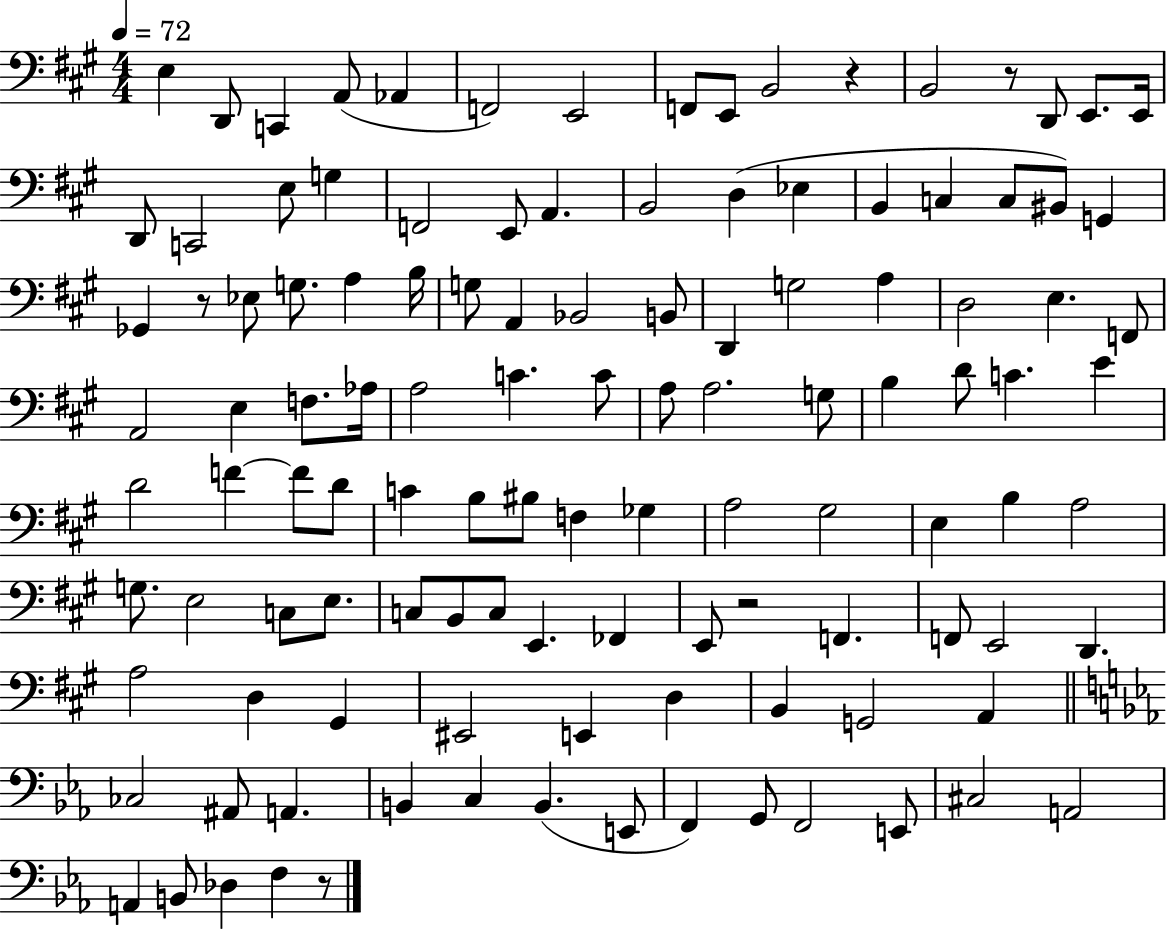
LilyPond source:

{
  \clef bass
  \numericTimeSignature
  \time 4/4
  \key a \major
  \tempo 4 = 72
  e4 d,8 c,4 a,8( aes,4 | f,2) e,2 | f,8 e,8 b,2 r4 | b,2 r8 d,8 e,8. e,16 | \break d,8 c,2 e8 g4 | f,2 e,8 a,4. | b,2 d4( ees4 | b,4 c4 c8 bis,8) g,4 | \break ges,4 r8 ees8 g8. a4 b16 | g8 a,4 bes,2 b,8 | d,4 g2 a4 | d2 e4. f,8 | \break a,2 e4 f8. aes16 | a2 c'4. c'8 | a8 a2. g8 | b4 d'8 c'4. e'4 | \break d'2 f'4~ f'8 d'8 | c'4 b8 bis8 f4 ges4 | a2 gis2 | e4 b4 a2 | \break g8. e2 c8 e8. | c8 b,8 c8 e,4. fes,4 | e,8 r2 f,4. | f,8 e,2 d,4. | \break a2 d4 gis,4 | eis,2 e,4 d4 | b,4 g,2 a,4 | \bar "||" \break \key ees \major ces2 ais,8 a,4. | b,4 c4 b,4.( e,8 | f,4) g,8 f,2 e,8 | cis2 a,2 | \break a,4 b,8 des4 f4 r8 | \bar "|."
}